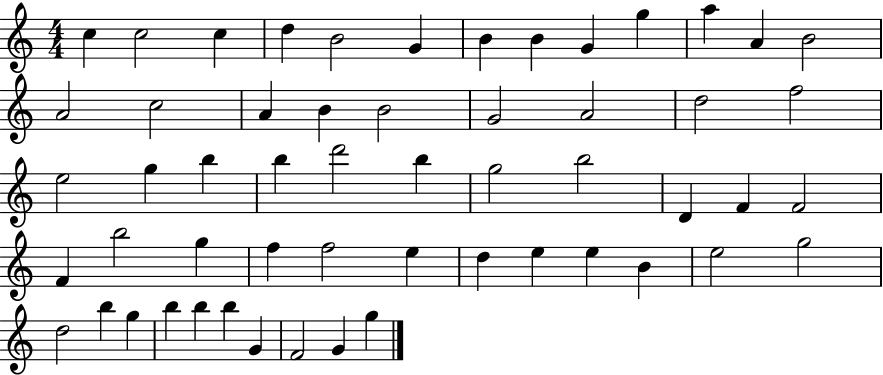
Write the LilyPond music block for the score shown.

{
  \clef treble
  \numericTimeSignature
  \time 4/4
  \key c \major
  c''4 c''2 c''4 | d''4 b'2 g'4 | b'4 b'4 g'4 g''4 | a''4 a'4 b'2 | \break a'2 c''2 | a'4 b'4 b'2 | g'2 a'2 | d''2 f''2 | \break e''2 g''4 b''4 | b''4 d'''2 b''4 | g''2 b''2 | d'4 f'4 f'2 | \break f'4 b''2 g''4 | f''4 f''2 e''4 | d''4 e''4 e''4 b'4 | e''2 g''2 | \break d''2 b''4 g''4 | b''4 b''4 b''4 g'4 | f'2 g'4 g''4 | \bar "|."
}